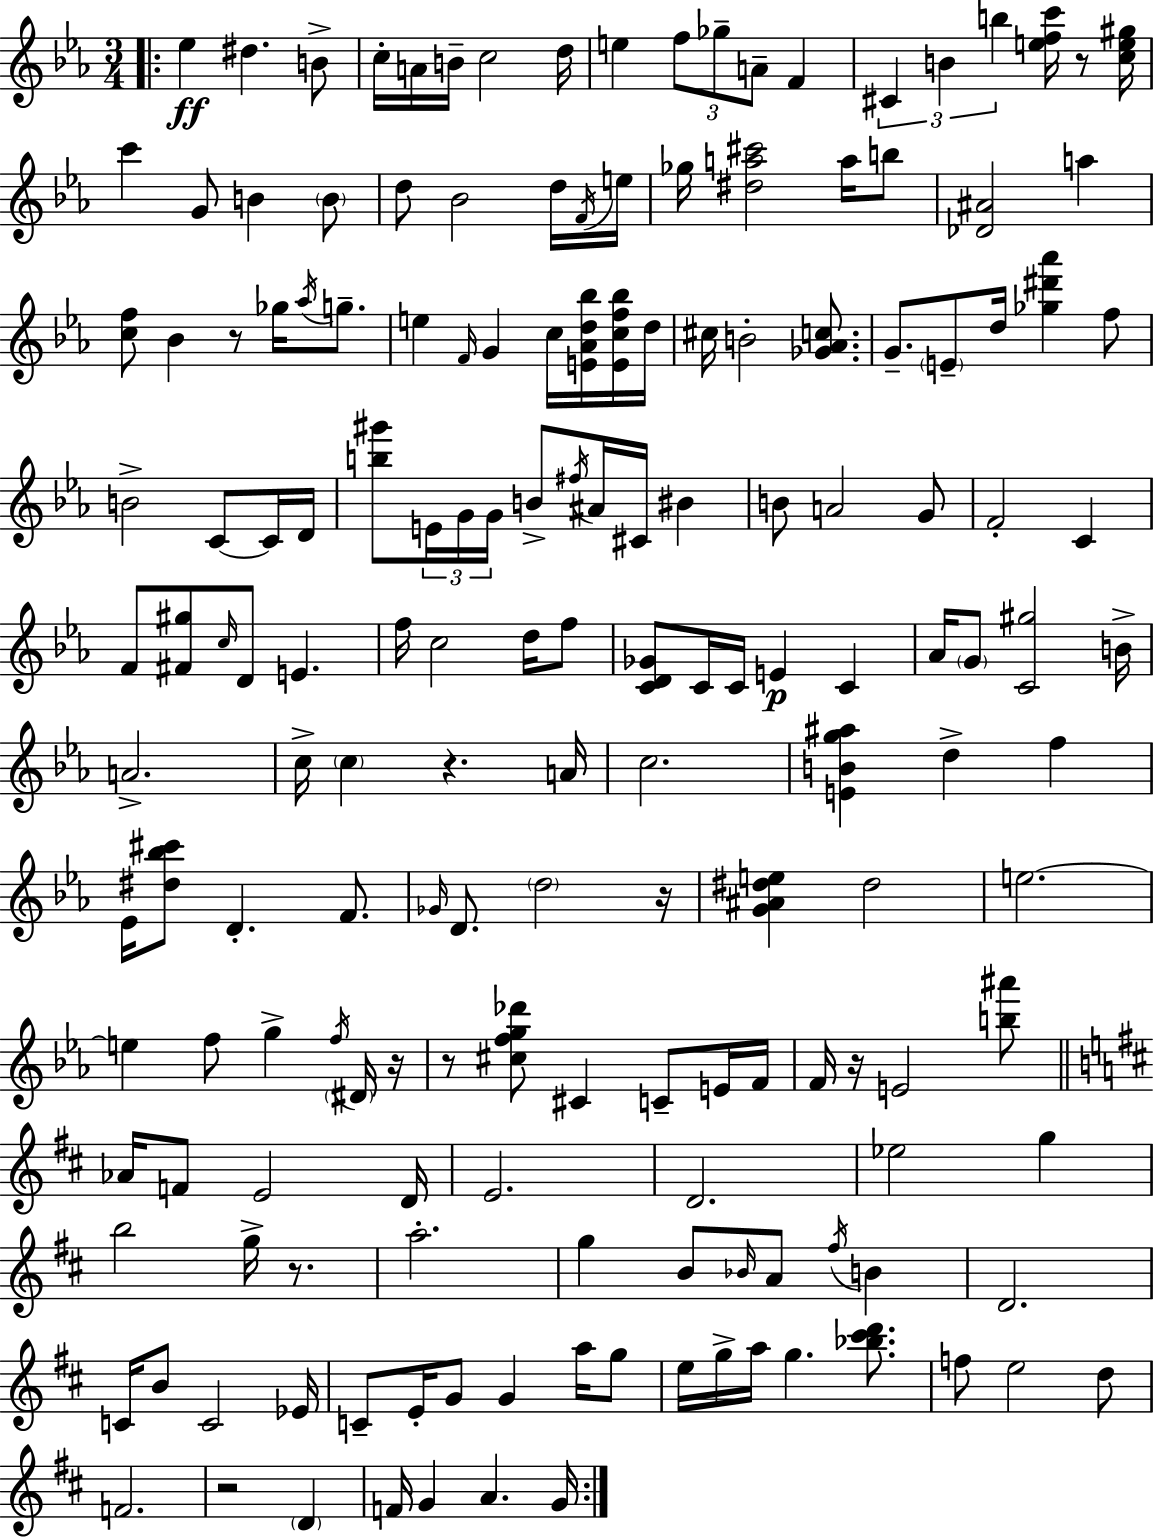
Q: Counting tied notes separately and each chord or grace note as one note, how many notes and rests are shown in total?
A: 171